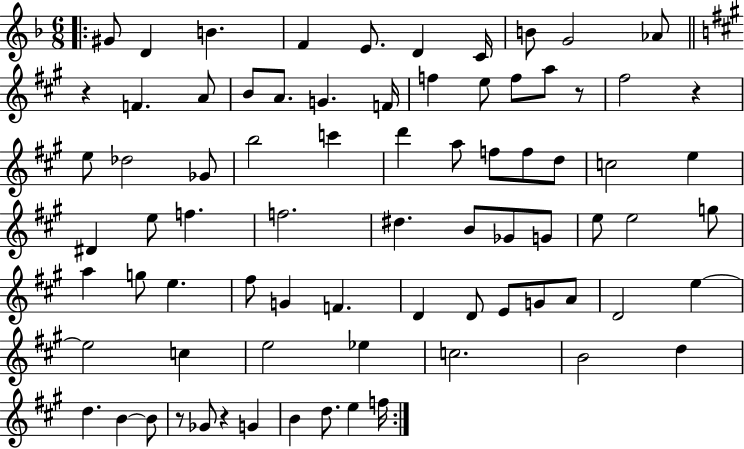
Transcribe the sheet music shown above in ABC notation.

X:1
T:
M:6/8
L:1/8
K:F
|: ^G D2 =B3 | F2 E3/2 D2 C/2 | =B G4 _A ||
K:A
z2 =F3 A | B A3/2 =G3 =F/2 | =f2 e =f a z | f4 z2 |
e _d4 _G | b4 =c'2 | d'2 a =f =f d | =c4 e2 |
^D2 e =f3 | =f6 | ^d3 B _G =G | e e4 =g |
a2 =g e3 | f =G2 =F3 | D2 D E =G A | D4 e2- |
e4 =c2 | e4 _e2 | =c6 | B4 d2 |
d3 B2- B | z _G z2 =G2 | B2 d3/2 e2 =f/2 :|